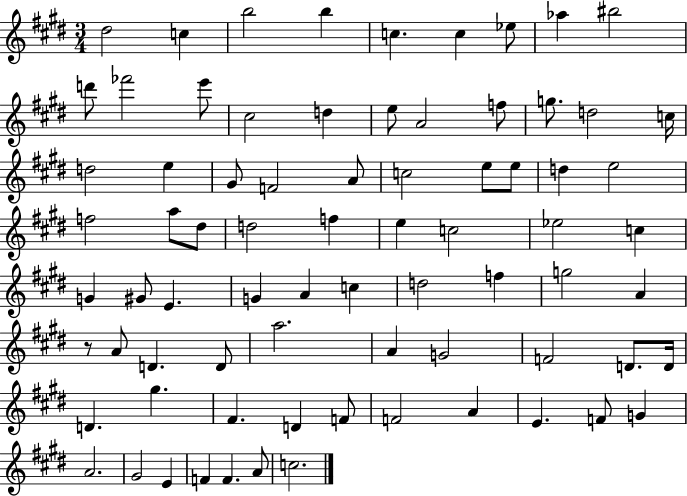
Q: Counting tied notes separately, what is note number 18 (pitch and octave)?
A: G5